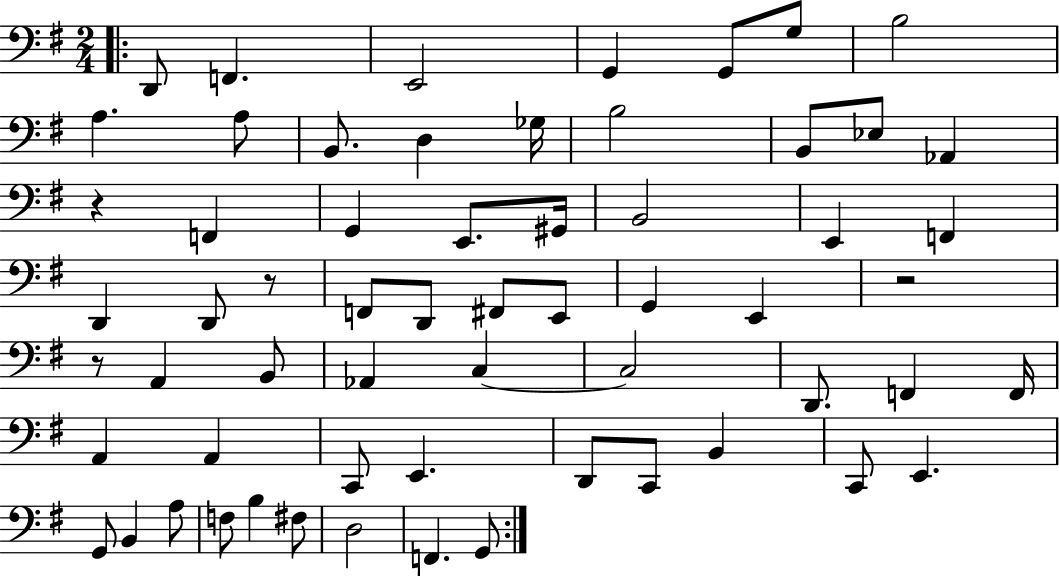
X:1
T:
M:2/4
L:1/8
K:G clef=bass
|: D,, =F,,3 | E,,4 | G,,2 G,, G, | B,4 |
A,3 A, | B,,3/2 D,2 _G,/2 | B,4 | B,, _E, _A,,2 |
z2 =F,,2 | G,,2 E,,3/2 ^G,,/2 | B,,4 | E,,2 =F,,2 |
D,,2 D,, z | =F,, D,, ^F,, E,, | G,,2 E,,2 | z4 |
z A,,2 B,, | _A,,2 C,2- | C,4 | D,,3/2 =F,,2 =F,,/2 |
A,,2 A,,2 | C,, E,,3 | D,, C,, B,,2 | C,, E,,3 |
G,, B,,2 A, | =F, B,2 ^F, | D,4 | =F,,3 G,, :|